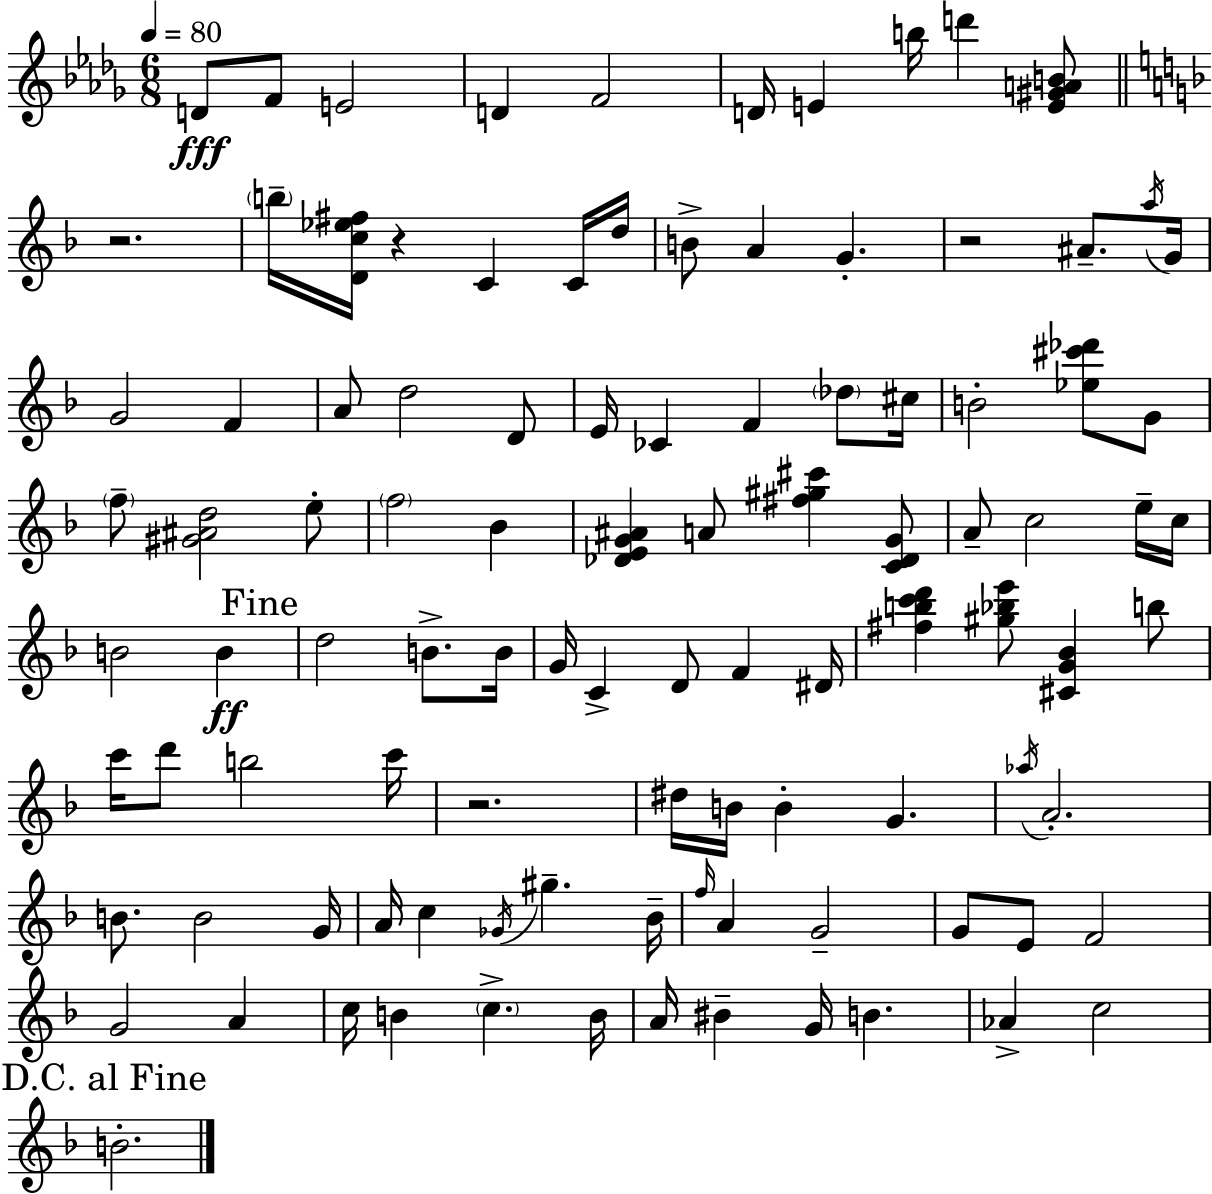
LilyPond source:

{
  \clef treble
  \numericTimeSignature
  \time 6/8
  \key bes \minor
  \tempo 4 = 80
  d'8\fff f'8 e'2 | d'4 f'2 | d'16 e'4 b''16 d'''4 <e' gis' a' b'>8 | \bar "||" \break \key f \major r2. | \parenthesize b''16-- <d' c'' ees'' fis''>16 r4 c'4 c'16 d''16 | b'8-> a'4 g'4.-. | r2 ais'8.-- \acciaccatura { a''16 } g'16 | \break g'2 f'4 | a'8 d''2 d'8 | e'16 ces'4 f'4 \parenthesize des''8 cis''16 | b'2-. <ees'' cis''' des'''>8 g'8 | \break \parenthesize f''8-- <gis' ais' d''>2 e''8-. | \parenthesize f''2 bes'4 | <des' e' g' ais'>4 a'8 <fis'' gis'' cis'''>4 <c' des' g'>8 | a'8-- c''2 e''16-- c''16 | \break b'2 b'4\ff | \once \override Score.RehearsalMark.break-visibility = #begin-of-line-invisible \once \override Score.RehearsalMark.self-alignment-X = #RIGHT \mark "Fine" d''2 b'8.-> b'16 | g'16 c'4-> d'8 f'4 dis'16 | <fis'' b'' c''' d'''>4 <gis'' bes'' e'''>8 <cis' g' bes'>4 b''8 | \break c'''16 d'''8 b''2 c'''16 | r2. | dis''16 b'16 b'4-. g'4. | \acciaccatura { aes''16 } a'2.-. | \break b'8. b'2 g'16 | a'16 c''4 \acciaccatura { ges'16 } gis''4.-- bes'16-- | \grace { f''16 } a'4 g'2-- | g'8 e'8 f'2 | \break g'2 a'4 | c''16 b'4 \parenthesize c''4.-> b'16 | a'16 bis'4-- g'16 b'4. | aes'4-> c''2 | \break b'2.-. | \once \override Score.RehearsalMark.break-visibility = #begin-of-line-invisible \once \override Score.RehearsalMark.self-alignment-X = #RIGHT \mark "D.C. al Fine" \bar "|."
}